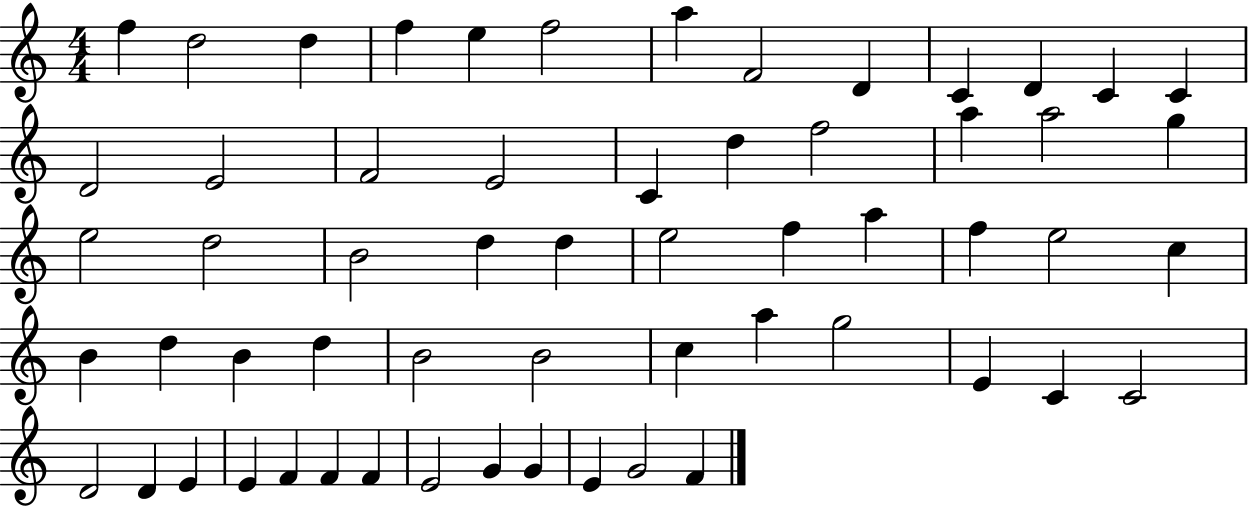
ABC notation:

X:1
T:
M:4/4
L:1/8
K:C
f2 d4 d2 | f2 e2 f4 | a2 F4 D2 | C2 D2 C2 C2 |
D4 E4 | F4 E4 | C2 d2 f4 | a2 a4 g2 |
e4 d4 | B4 d2 d2 | e4 f2 a2 | f2 e4 c2 |
B2 d2 B2 d2 | B4 B4 | c2 a2 g4 | E2 C2 C4 |
D4 D2 E2 | E2 F2 F2 F2 | E4 G2 G2 | E2 G4 F2 |]